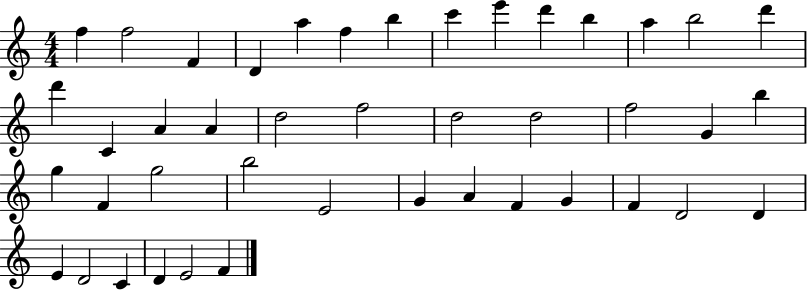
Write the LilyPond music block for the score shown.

{
  \clef treble
  \numericTimeSignature
  \time 4/4
  \key c \major
  f''4 f''2 f'4 | d'4 a''4 f''4 b''4 | c'''4 e'''4 d'''4 b''4 | a''4 b''2 d'''4 | \break d'''4 c'4 a'4 a'4 | d''2 f''2 | d''2 d''2 | f''2 g'4 b''4 | \break g''4 f'4 g''2 | b''2 e'2 | g'4 a'4 f'4 g'4 | f'4 d'2 d'4 | \break e'4 d'2 c'4 | d'4 e'2 f'4 | \bar "|."
}